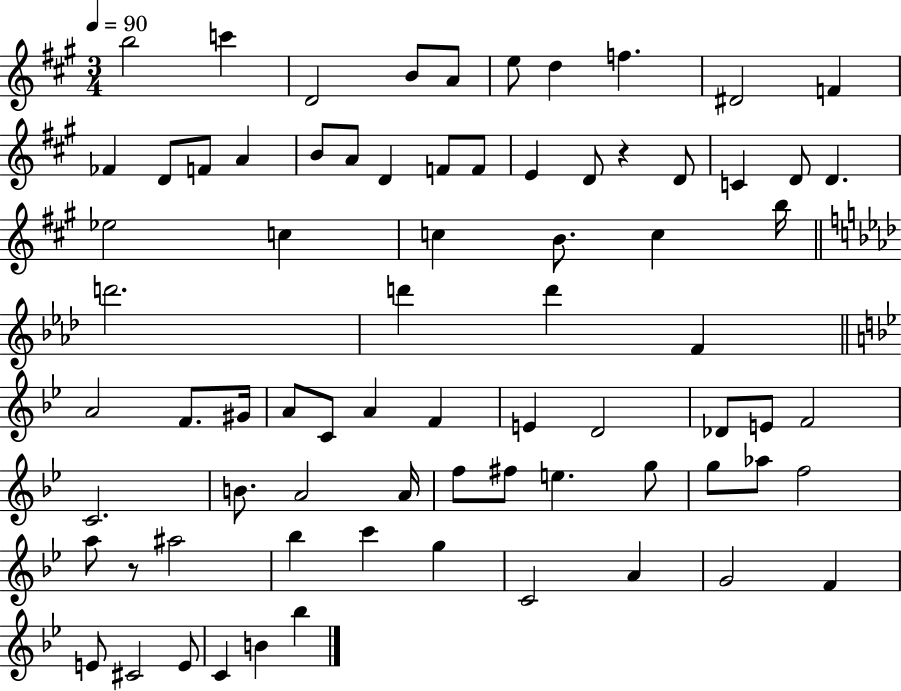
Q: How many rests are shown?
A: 2